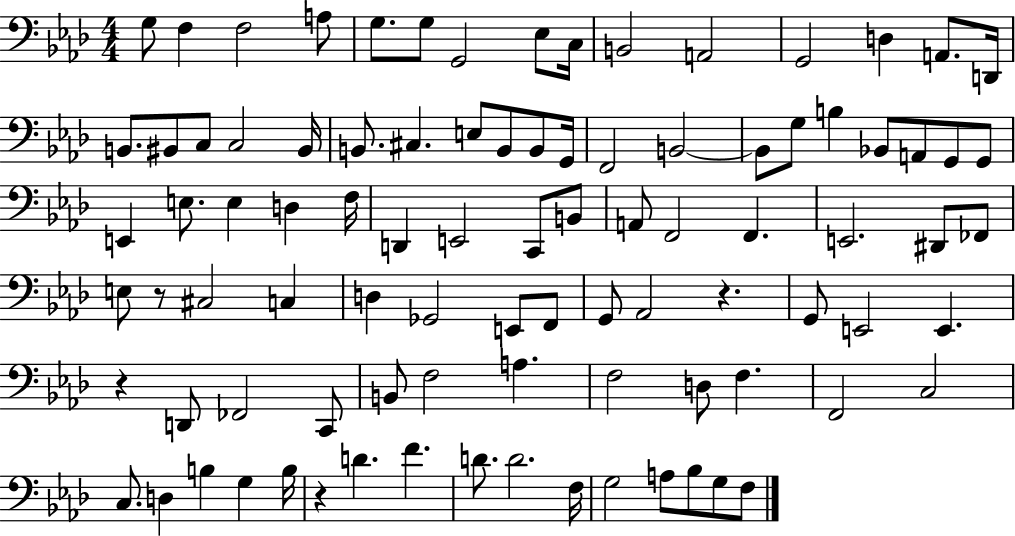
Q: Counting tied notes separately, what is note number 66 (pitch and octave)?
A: B2